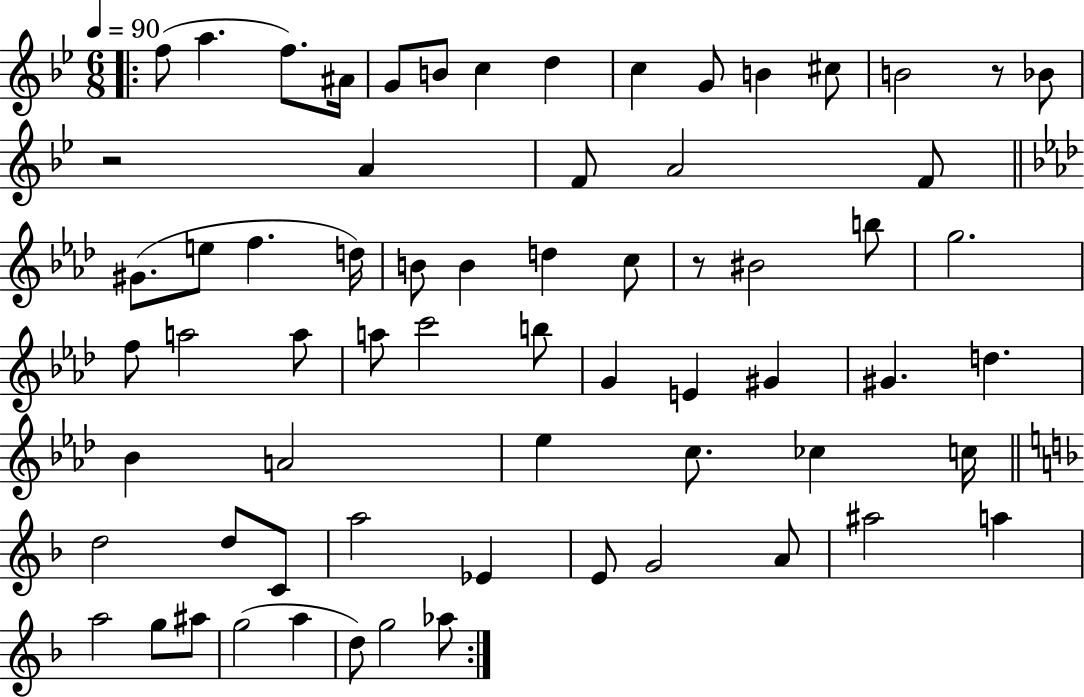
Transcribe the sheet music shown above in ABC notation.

X:1
T:
M:6/8
L:1/8
Q:1/4=90
K:Bb
|: (f a3 f3/2) ^A/2 | G =B c2 d2 | c2 G =B2 ^c | =B4 z _B |
z4 A2 | F A4 F ||
K:Ab
(^G3/2 =e f3 =d/2) | =B =B2 =d2 c | z ^B4 =b | g6 |
f =a4 =a | =a c'4 =b | G2 =E2 ^G2 | ^G3 =d3 |
B2 =A4 | e2 c3/2 _c2 =c/2 ||
K:Dm
d4 d C | a4 _E2 | E G4 A | ^a4 =a2 |
a4 g ^a | (g4 a2 | d) g4 _a :|